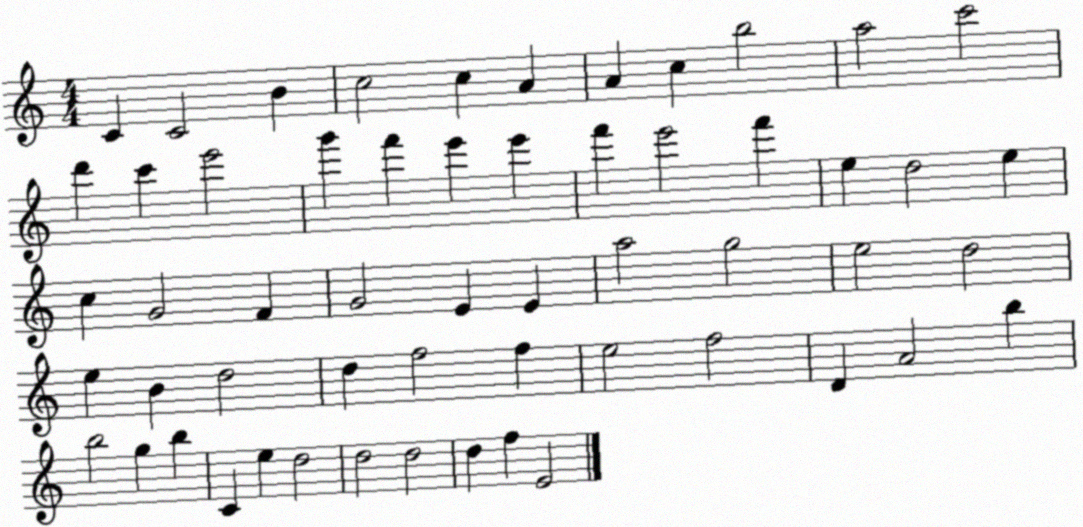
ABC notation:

X:1
T:
M:4/4
L:1/8
K:C
C2 C4 B2 | c4 c2 A2 | A2 c2 b4 | a4 c'4 |
d'2 c'2 e'4 | g'2 f'2 e'2 e'2 | f'2 e'4 f'2 | e2 d4 e2 |
c2 G4 F2 | G4 E2 E2 | a4 g4 | e4 d4 |
e2 B2 d4 | d2 f4 f2 | e4 f4 | D2 A4 b2 |
b4 g2 b2 | C2 e2 d4 | d4 d4 | d2 f2 E4 |]